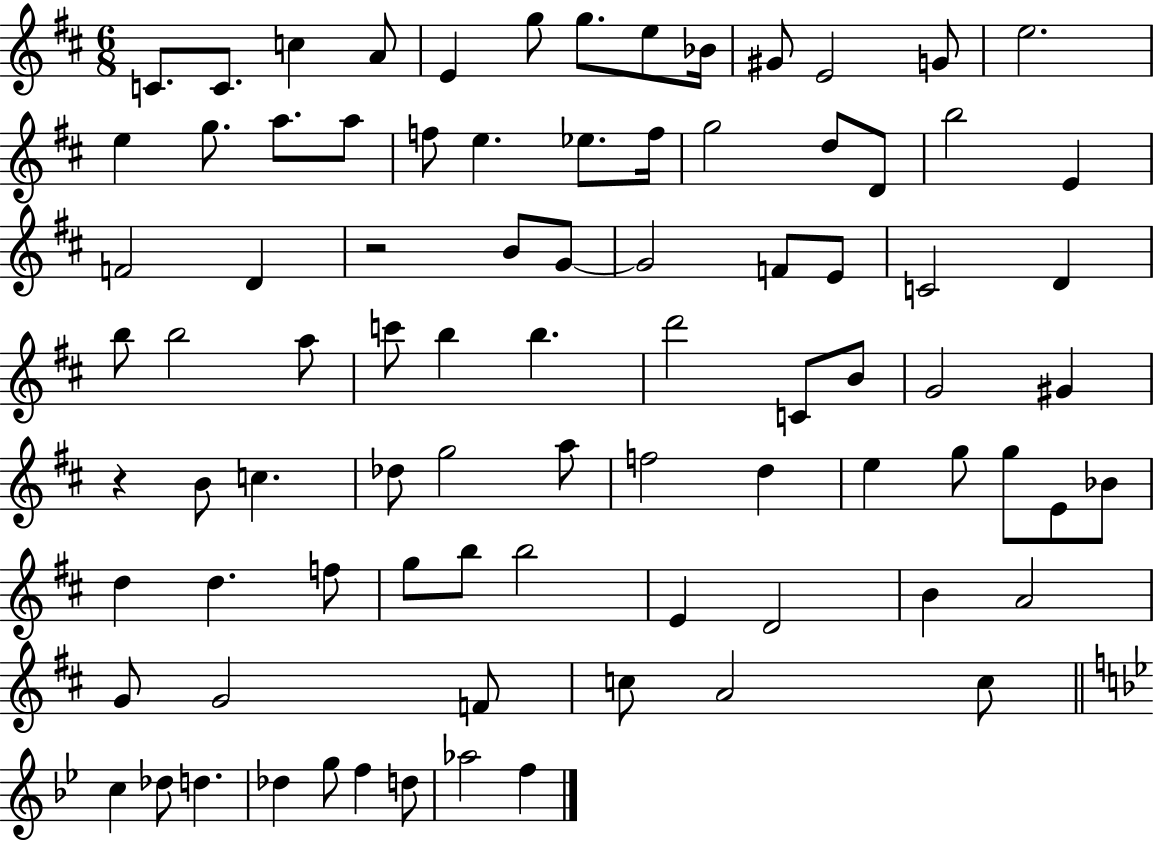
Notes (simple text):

C4/e. C4/e. C5/q A4/e E4/q G5/e G5/e. E5/e Bb4/s G#4/e E4/h G4/e E5/h. E5/q G5/e. A5/e. A5/e F5/e E5/q. Eb5/e. F5/s G5/h D5/e D4/e B5/h E4/q F4/h D4/q R/h B4/e G4/e G4/h F4/e E4/e C4/h D4/q B5/e B5/h A5/e C6/e B5/q B5/q. D6/h C4/e B4/e G4/h G#4/q R/q B4/e C5/q. Db5/e G5/h A5/e F5/h D5/q E5/q G5/e G5/e E4/e Bb4/e D5/q D5/q. F5/e G5/e B5/e B5/h E4/q D4/h B4/q A4/h G4/e G4/h F4/e C5/e A4/h C5/e C5/q Db5/e D5/q. Db5/q G5/e F5/q D5/e Ab5/h F5/q